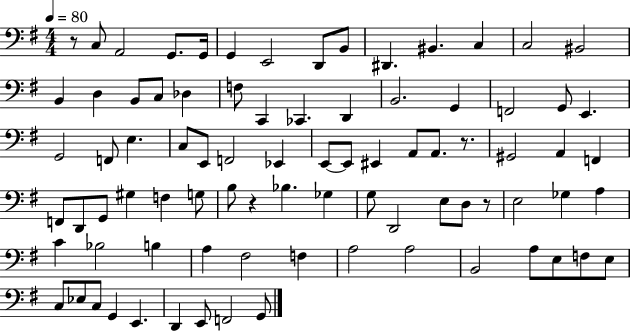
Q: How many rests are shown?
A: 4